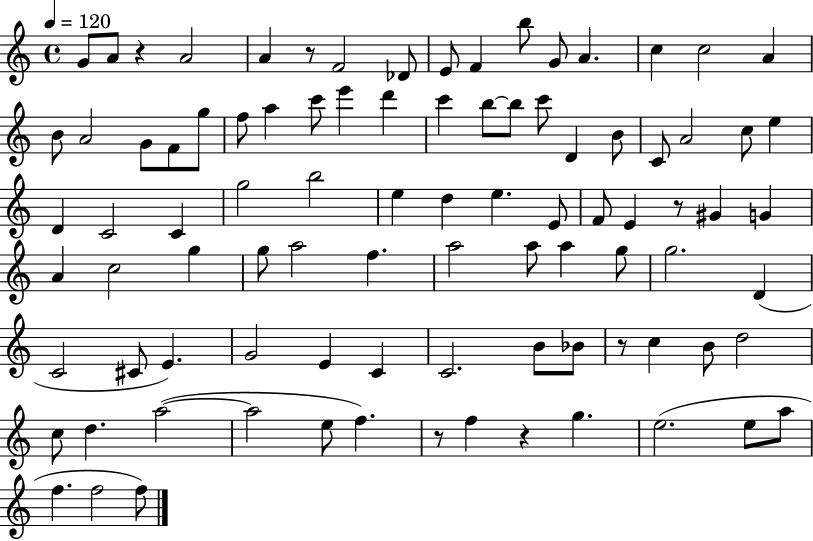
G4/e A4/e R/q A4/h A4/q R/e F4/h Db4/e E4/e F4/q B5/e G4/e A4/q. C5/q C5/h A4/q B4/e A4/h G4/e F4/e G5/e F5/e A5/q C6/e E6/q D6/q C6/q B5/e B5/e C6/e D4/q B4/e C4/e A4/h C5/e E5/q D4/q C4/h C4/q G5/h B5/h E5/q D5/q E5/q. E4/e F4/e E4/q R/e G#4/q G4/q A4/q C5/h G5/q G5/e A5/h F5/q. A5/h A5/e A5/q G5/e G5/h. D4/q C4/h C#4/e E4/q. G4/h E4/q C4/q C4/h. B4/e Bb4/e R/e C5/q B4/e D5/h C5/e D5/q. A5/h A5/h E5/e F5/q. R/e F5/q R/q G5/q. E5/h. E5/e A5/e F5/q. F5/h F5/e